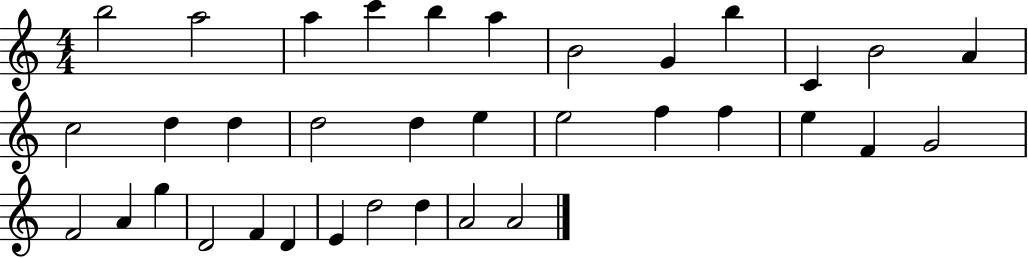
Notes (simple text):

B5/h A5/h A5/q C6/q B5/q A5/q B4/h G4/q B5/q C4/q B4/h A4/q C5/h D5/q D5/q D5/h D5/q E5/q E5/h F5/q F5/q E5/q F4/q G4/h F4/h A4/q G5/q D4/h F4/q D4/q E4/q D5/h D5/q A4/h A4/h